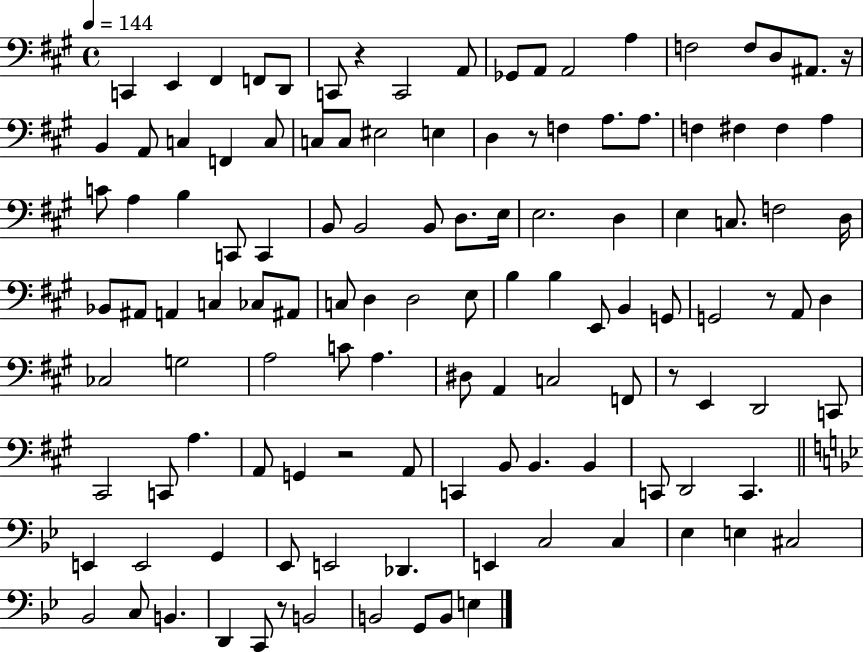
C2/q E2/q F#2/q F2/e D2/e C2/e R/q C2/h A2/e Gb2/e A2/e A2/h A3/q F3/h F3/e D3/e A#2/e. R/s B2/q A2/e C3/q F2/q C3/e C3/e C3/e E#3/h E3/q D3/q R/e F3/q A3/e. A3/e. F3/q F#3/q F#3/q A3/q C4/e A3/q B3/q C2/e C2/q B2/e B2/h B2/e D3/e. E3/s E3/h. D3/q E3/q C3/e. F3/h D3/s Bb2/e A#2/e A2/q C3/q Cb3/e A#2/e C3/e D3/q D3/h E3/e B3/q B3/q E2/e B2/q G2/e G2/h R/e A2/e D3/q Cb3/h G3/h A3/h C4/e A3/q. D#3/e A2/q C3/h F2/e R/e E2/q D2/h C2/e C#2/h C2/e A3/q. A2/e G2/q R/h A2/e C2/q B2/e B2/q. B2/q C2/e D2/h C2/q. E2/q E2/h G2/q Eb2/e E2/h Db2/q. E2/q C3/h C3/q Eb3/q E3/q C#3/h Bb2/h C3/e B2/q. D2/q C2/e R/e B2/h B2/h G2/e B2/e E3/q